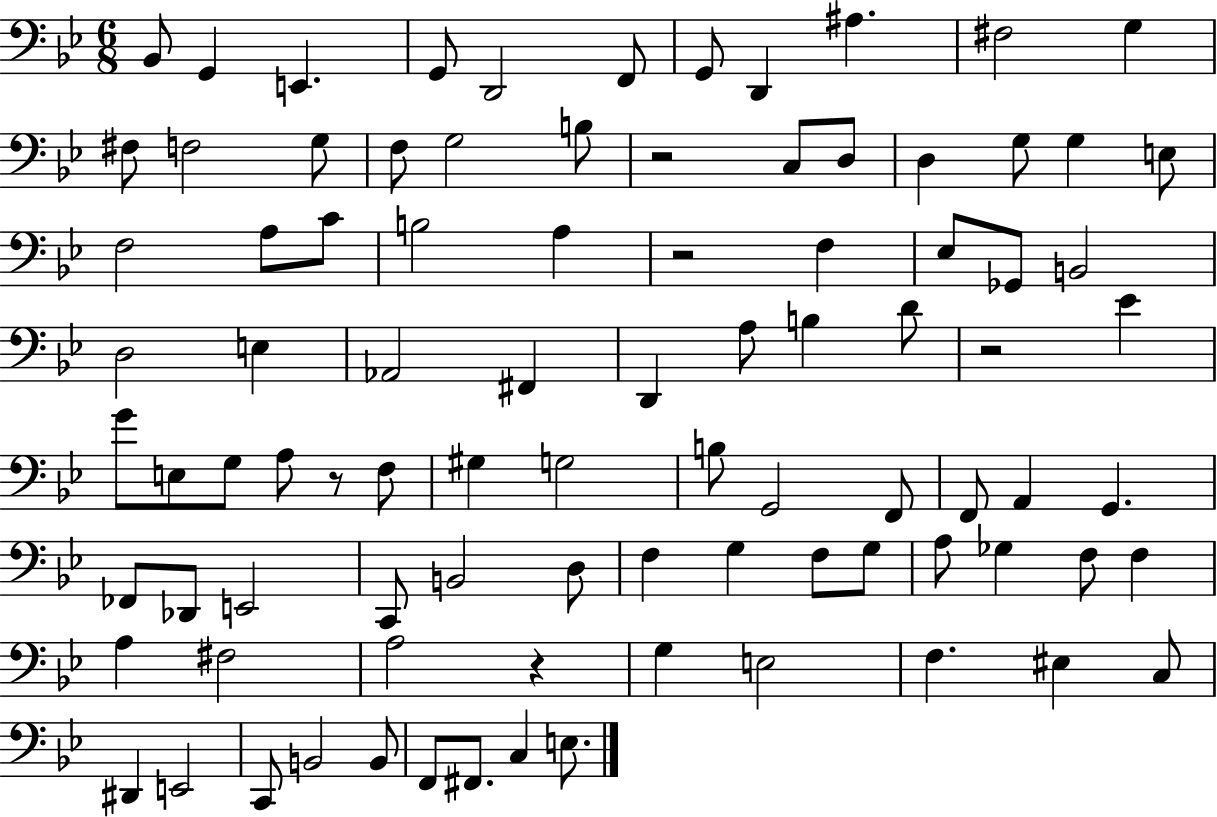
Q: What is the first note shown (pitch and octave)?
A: Bb2